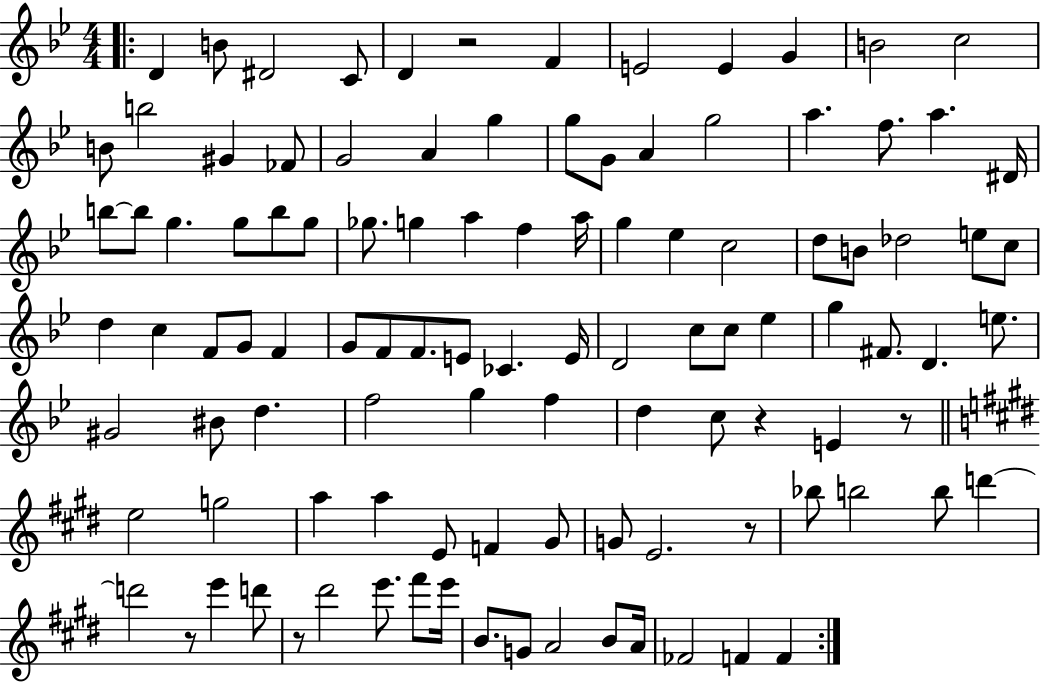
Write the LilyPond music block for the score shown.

{
  \clef treble
  \numericTimeSignature
  \time 4/4
  \key bes \major
  \repeat volta 2 { \bar ".|:" d'4 b'8 dis'2 c'8 | d'4 r2 f'4 | e'2 e'4 g'4 | b'2 c''2 | \break b'8 b''2 gis'4 fes'8 | g'2 a'4 g''4 | g''8 g'8 a'4 g''2 | a''4. f''8. a''4. dis'16 | \break b''8~ b''8 g''4. g''8 b''8 g''8 | ges''8. g''4 a''4 f''4 a''16 | g''4 ees''4 c''2 | d''8 b'8 des''2 e''8 c''8 | \break d''4 c''4 f'8 g'8 f'4 | g'8 f'8 f'8. e'8 ces'4. e'16 | d'2 c''8 c''8 ees''4 | g''4 fis'8. d'4. e''8. | \break gis'2 bis'8 d''4. | f''2 g''4 f''4 | d''4 c''8 r4 e'4 r8 | \bar "||" \break \key e \major e''2 g''2 | a''4 a''4 e'8 f'4 gis'8 | g'8 e'2. r8 | bes''8 b''2 b''8 d'''4~ | \break d'''2 r8 e'''4 d'''8 | r8 dis'''2 e'''8. fis'''8 e'''16 | b'8. g'8 a'2 b'8 a'16 | fes'2 f'4 f'4 | \break }
}